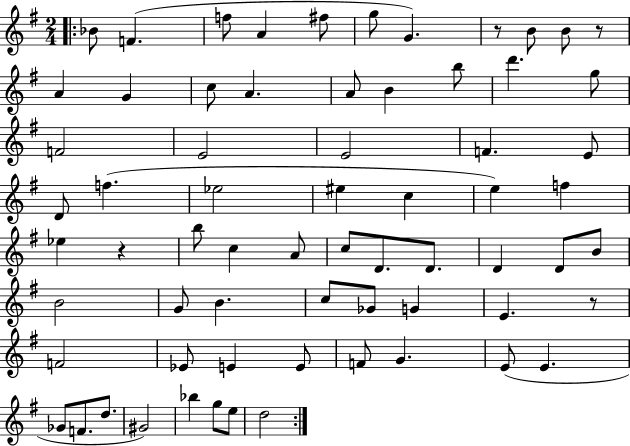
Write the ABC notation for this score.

X:1
T:
M:2/4
L:1/8
K:G
|: _B (=F3 | =f A2 ^f | g G3) | z B B z |
A2 G2 | c A3 | A B2 b | d'3 g |
=F4 | E4 | E4 | =F3 E |
D (=f3 | _e4 | ^e2 c2 | e2) =f2 |
_e2 z2 | b c2 A | c D3/2 D3/2 | D2 D B |
B4 | G B3 | c _G =G2 | E3 z |
=F4 | _E =E2 =E | =F G3 | (E E3 |
_G =F3/2 d3/2 | ^G4) | _b2 g e | d4 :|